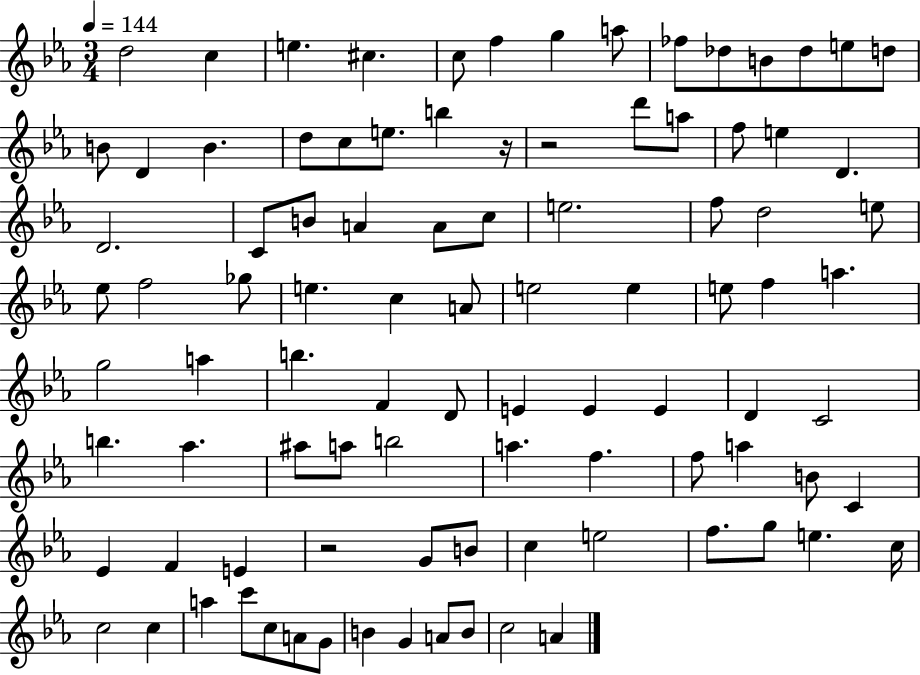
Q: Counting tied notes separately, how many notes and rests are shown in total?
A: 95